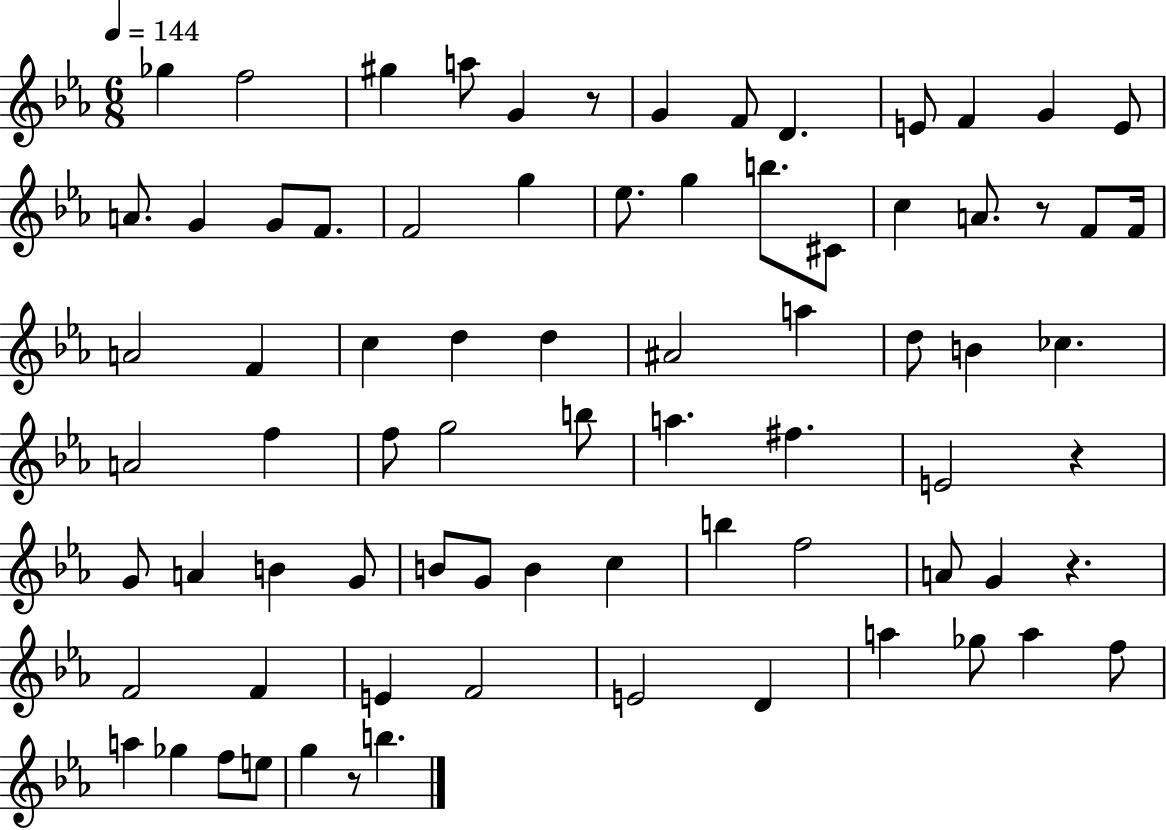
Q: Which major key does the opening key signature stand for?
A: Eb major